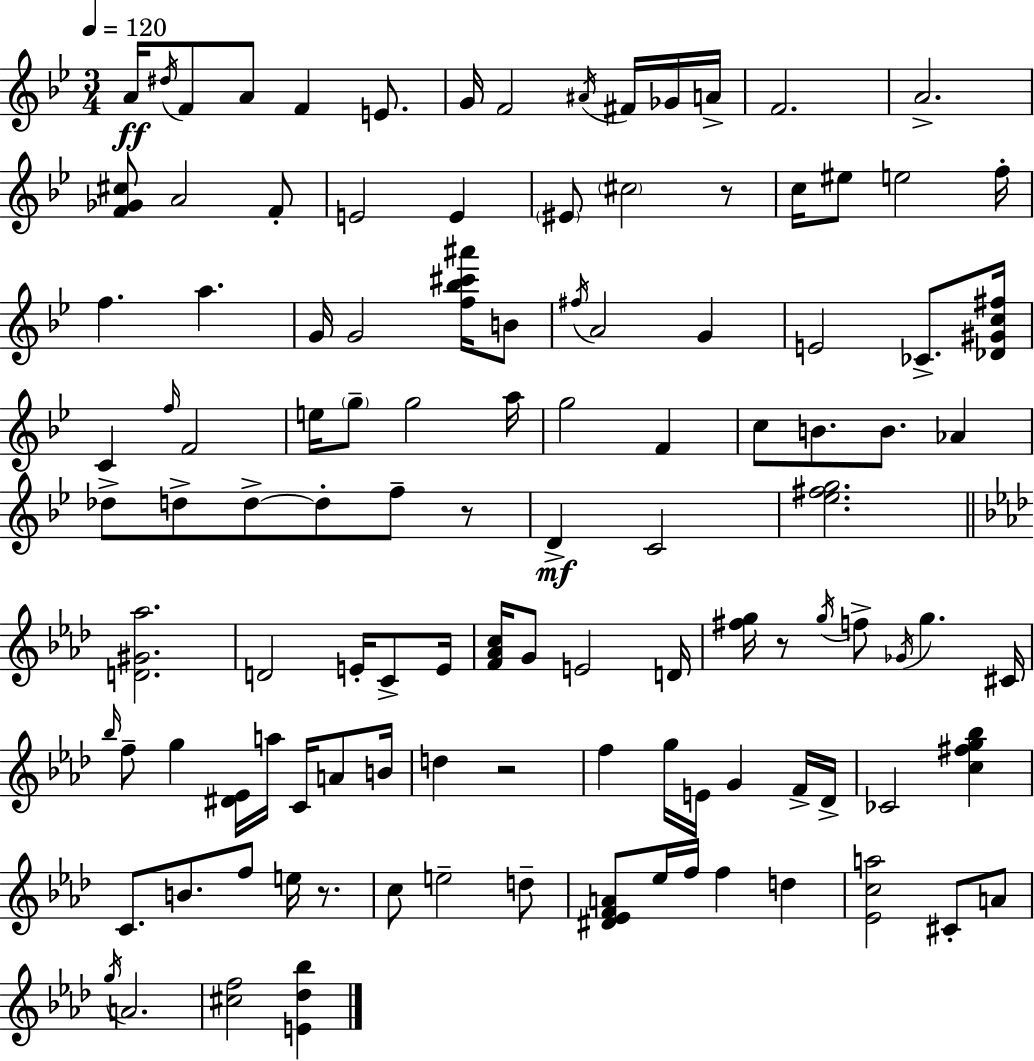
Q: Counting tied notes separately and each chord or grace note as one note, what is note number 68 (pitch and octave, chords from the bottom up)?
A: [F#5,G5]